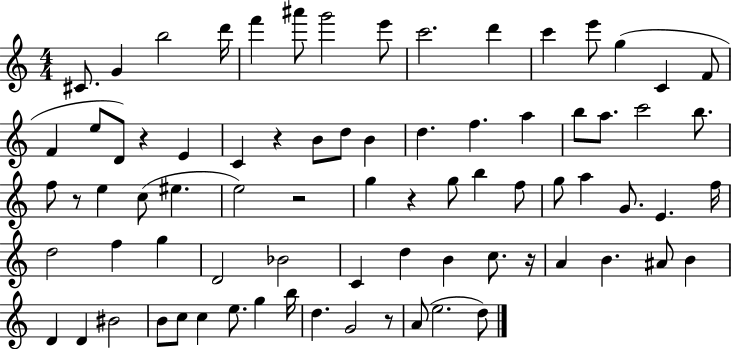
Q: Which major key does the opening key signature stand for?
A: C major